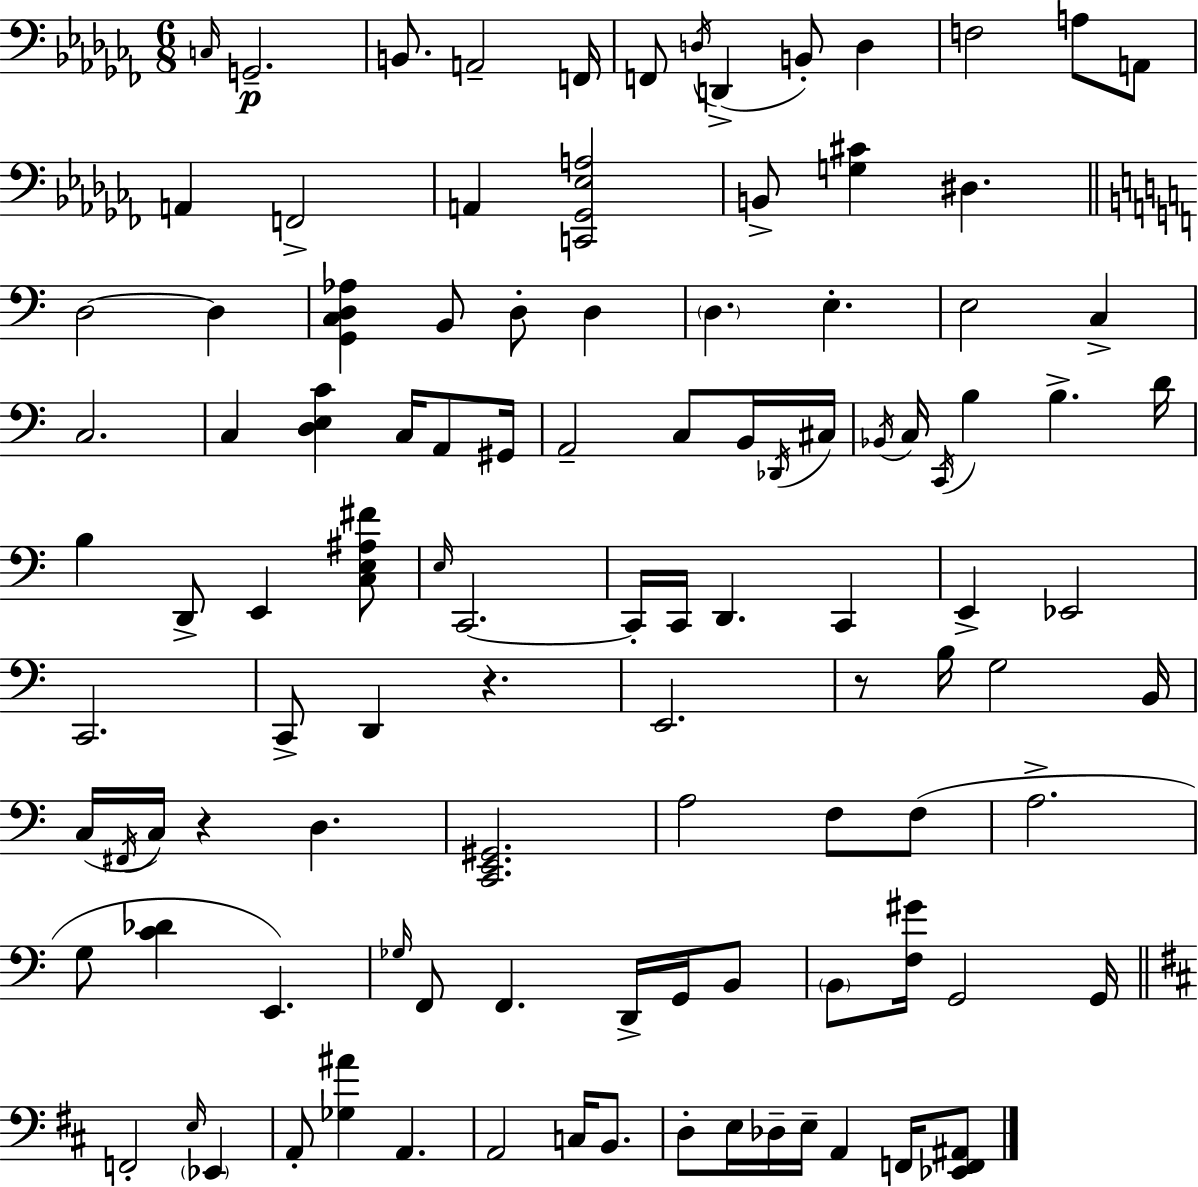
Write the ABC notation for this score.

X:1
T:
M:6/8
L:1/8
K:Abm clef=bass
{=C,/2} !p!!tenuto!=G,,6 | =B,,3/2 !tenuto!=A,,4 =F,,/2 | =F,, {/=D,/2} (!accent!=D,,2 .=B,,) =D,2 | =F,4 =A, =A,, |
=A,,2 !accent!=F,,4 | =A,,2 [=C,,G,,E,=A,]4 | !accent!=B,, [=G,^C]2 ^D,3 ||
K:C clef=bass
D,4- D,2 | [G,,C,D,_A,]2 B,, .D, D,2 | D,3 .E,3 | E,4 !accent!C,2 |
C,6 | C,2 [D,E,C]2 C,/2 A,, ^G,,/2 | !tenuto!A,,4 C, B,,/2 {/_D,,/2} ^C,/2 | {/_B,,/2} C,/2 {/C,,/2} =B,2 !accent!=B,3 D/2 |
B,2 !accent!D,, E,,2 [C,E,^A,^F] | {E,/2} C,,6- | .C,,/2 C,,/2 D,,3 C,,2 | !accent!E,,2 _E,,4 |
C,,6 | !accent!C,, D,,2 z3 | E,,6 | z B,/2 G,4 B,,/2 |
(C,/2 {/^F,,/2} C,/2) z2 D,3 | [C,,E,,^G,,]6 | A,4 F, (F, | !accent!A,6 |
G, [C_D]2 E,,3) | {_G,/2} F,, F,,3 !accent!D,,/2 =G,,/2 B,, | B,, [F,^G]/2 =G,,4 =G,,/2 ||
K:Bm clef=bass
.=F,,4 {E,/2} _E,,2 | .A,, [_G,^A]2 =A,,3 | A,,4 =C,/2 B,,3/2 | .D, E,/2 !tenuto!_D,/2 !tenuto!E,/2 A,,2 =F,,/2 [_E,,=F,,^A,,] |]